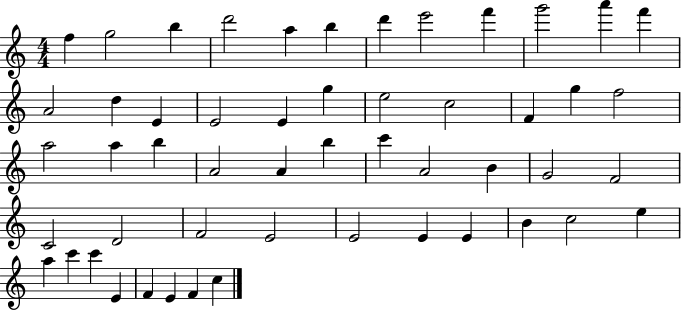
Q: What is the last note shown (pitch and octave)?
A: C5